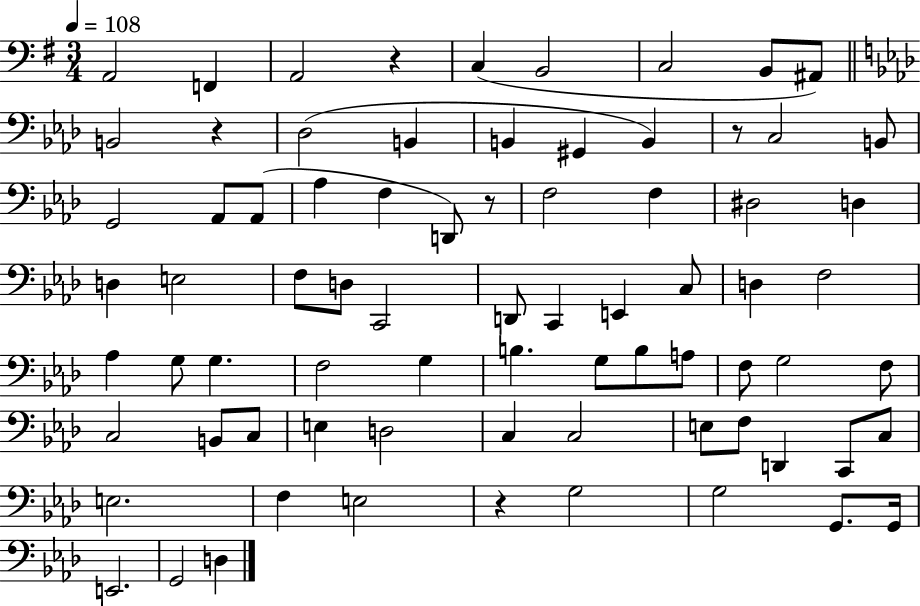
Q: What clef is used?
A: bass